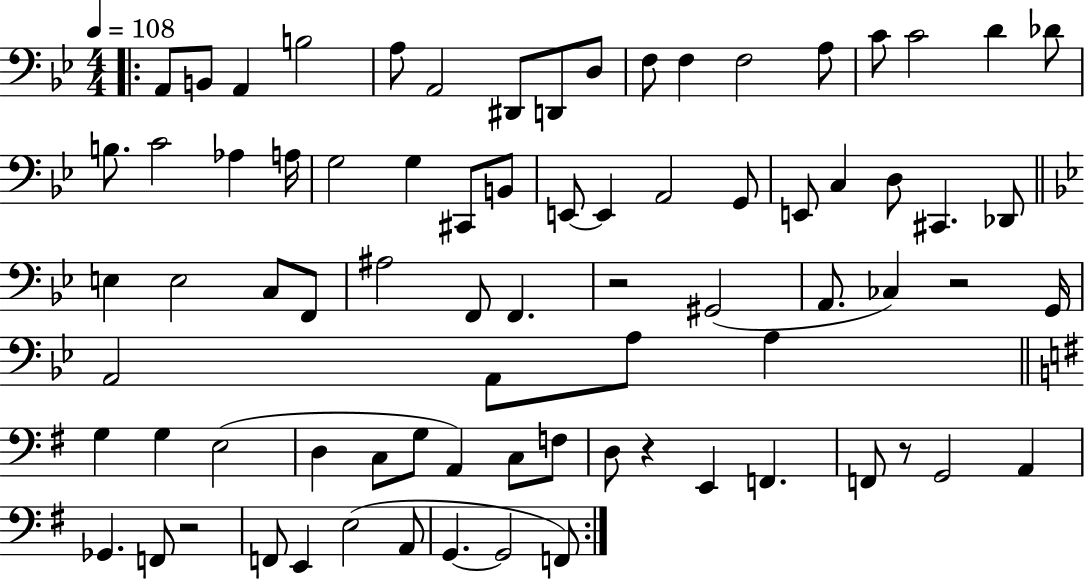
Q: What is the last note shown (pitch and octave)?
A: F2